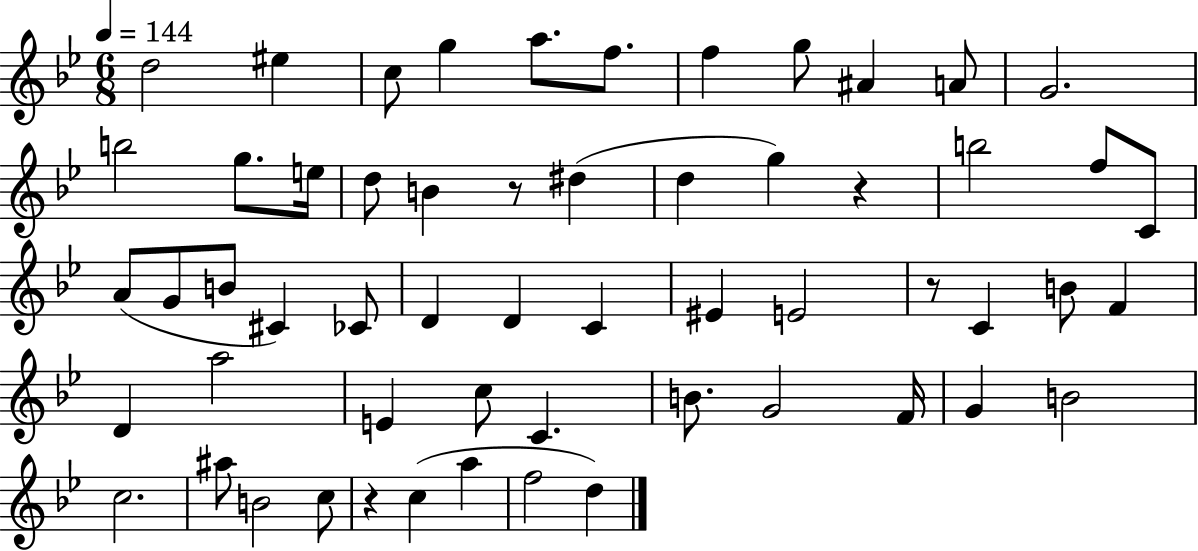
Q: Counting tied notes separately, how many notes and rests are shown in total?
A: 57